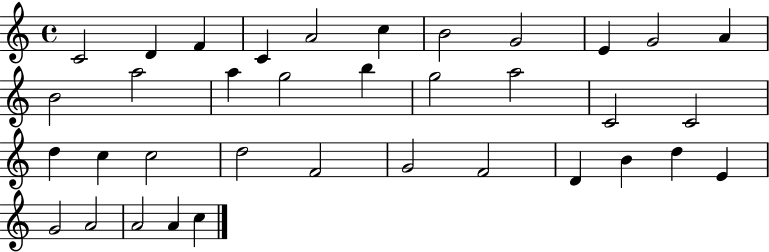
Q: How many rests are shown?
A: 0